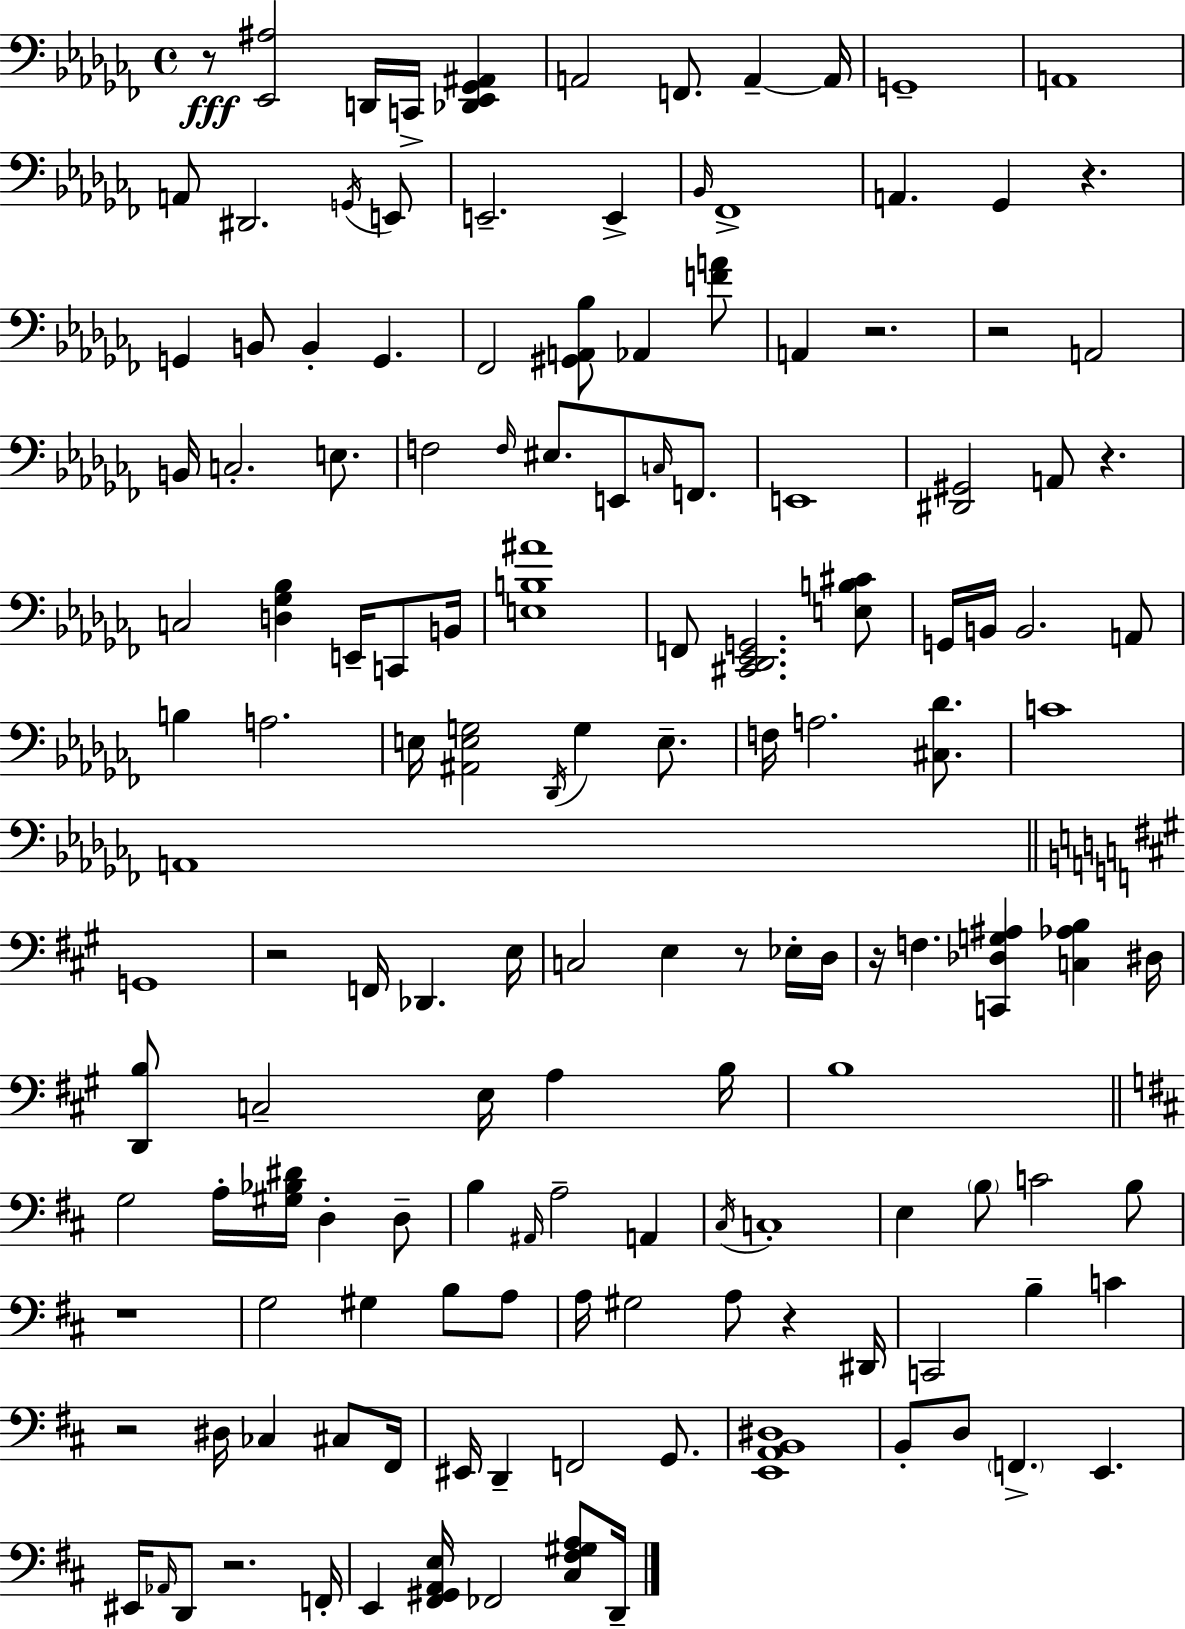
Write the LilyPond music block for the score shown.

{
  \clef bass
  \time 4/4
  \defaultTimeSignature
  \key aes \minor
  r8\fff <ees, ais>2 d,16 c,16-> <des, ees, ges, ais,>4 | a,2 f,8. a,4--~ a,16 | g,1-- | a,1 | \break a,8 dis,2. \acciaccatura { g,16 } e,8 | e,2.-- e,4-> | \grace { bes,16 } fes,1-> | a,4. ges,4 r4. | \break g,4 b,8 b,4-. g,4. | fes,2 <gis, a, bes>8 aes,4 <f' a'>8 | a,4 r2. | r2 a,2 | \break b,16 c2.-. e8. | f2 \grace { f16 } eis8. e,8 \grace { c16 } f,8. | e,1 | <dis, gis,>2 a,8 r4. | \break c2 <d ges bes>4 e,16-- c,8 b,16 | <e b ais'>1 | f,8 <cis, des, ees, g,>2. <e b cis'>8 | g,16 b,16 b,2. a,8 | \break b4 a2. | e16 <ais, e g>2 \acciaccatura { des,16 } g4 e8.-- | f16 a2. <cis des'>8. | c'1 | \break a,1 | \bar "||" \break \key a \major g,1 | r2 f,16 des,4. e16 | c2 e4 r8 ees16-. d16 | r16 f4. <c, des g ais>4 <c aes b>4 dis16 | \break <d, b>8 c2-- e16 a4 b16 | b1 | \bar "||" \break \key d \major g2 a16-. <gis bes dis'>16 d4-. d8-- | b4 \grace { ais,16 } a2-- a,4 | \acciaccatura { cis16 } c1-. | e4 \parenthesize b8 c'2 b8 | \break r1 | g2 gis4 b8 a8 | a16 gis2 a8 r4 dis,16 | c,2 b4-- c'4 | \break r2 dis16 ces4 cis8 fis,16 | eis,16 d,4-- f,2 g,8. | <e, a, b, dis>1 | b,8-. d8 \parenthesize f,4.-> e,4. | \break eis,16 \grace { aes,16 } d,8 r2. f,16-. | e,4 <fis, gis, a, e>16 fes,2 <cis fis gis a>8 d,16-- | \bar "|."
}